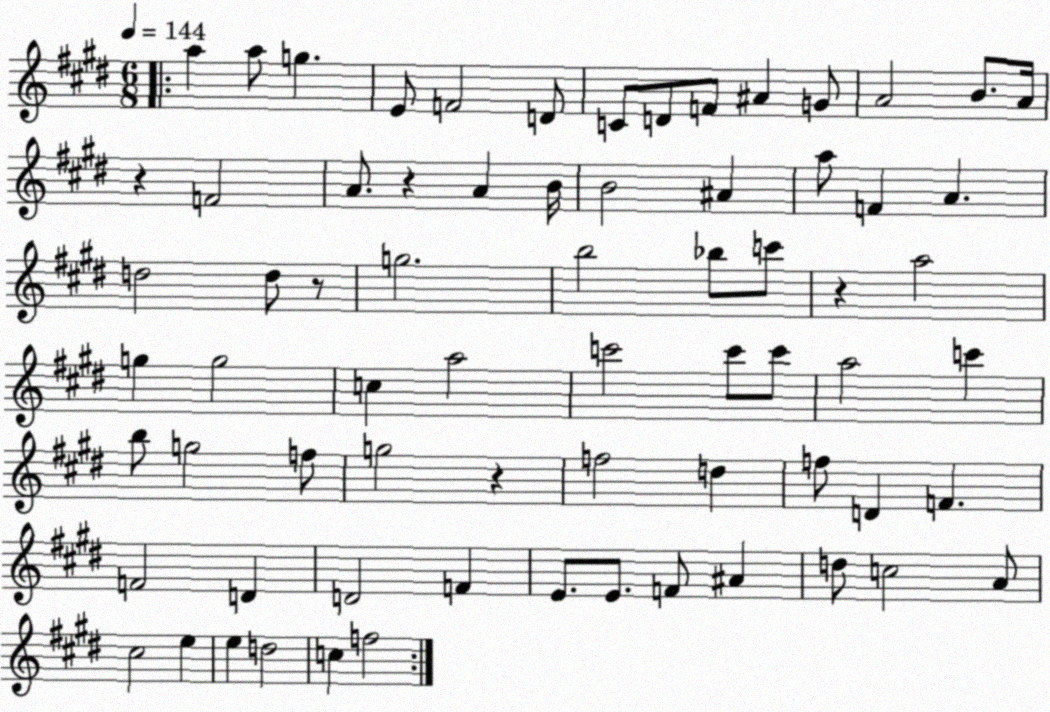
X:1
T:
M:6/8
L:1/8
Q:1/4=144
K:E
|: a2 a =g3 | E =F4 =D | =C =D =F ^A2 =G | A4 B3/2 A/2 |
z2 =F4 | A3/2 z2 A2 B/2 | B4 ^A2 | a =F2 A3 |
=d4 =d z | =g6 | b4 _b =c' | z2 a4 |
=g2 =g4 | =c2 a4 | =c'4 =c' =c' | a4 =c'2 |
b =g4 =f | =g4 z2 | =f4 =d2 | =f =D2 =F3 |
=F4 =D2 | =D4 =F2 | E3/2 E3/2 =F ^A2 | =d =c4 A |
c4 e2 | e2 =d4 | =c2 =f4 :|